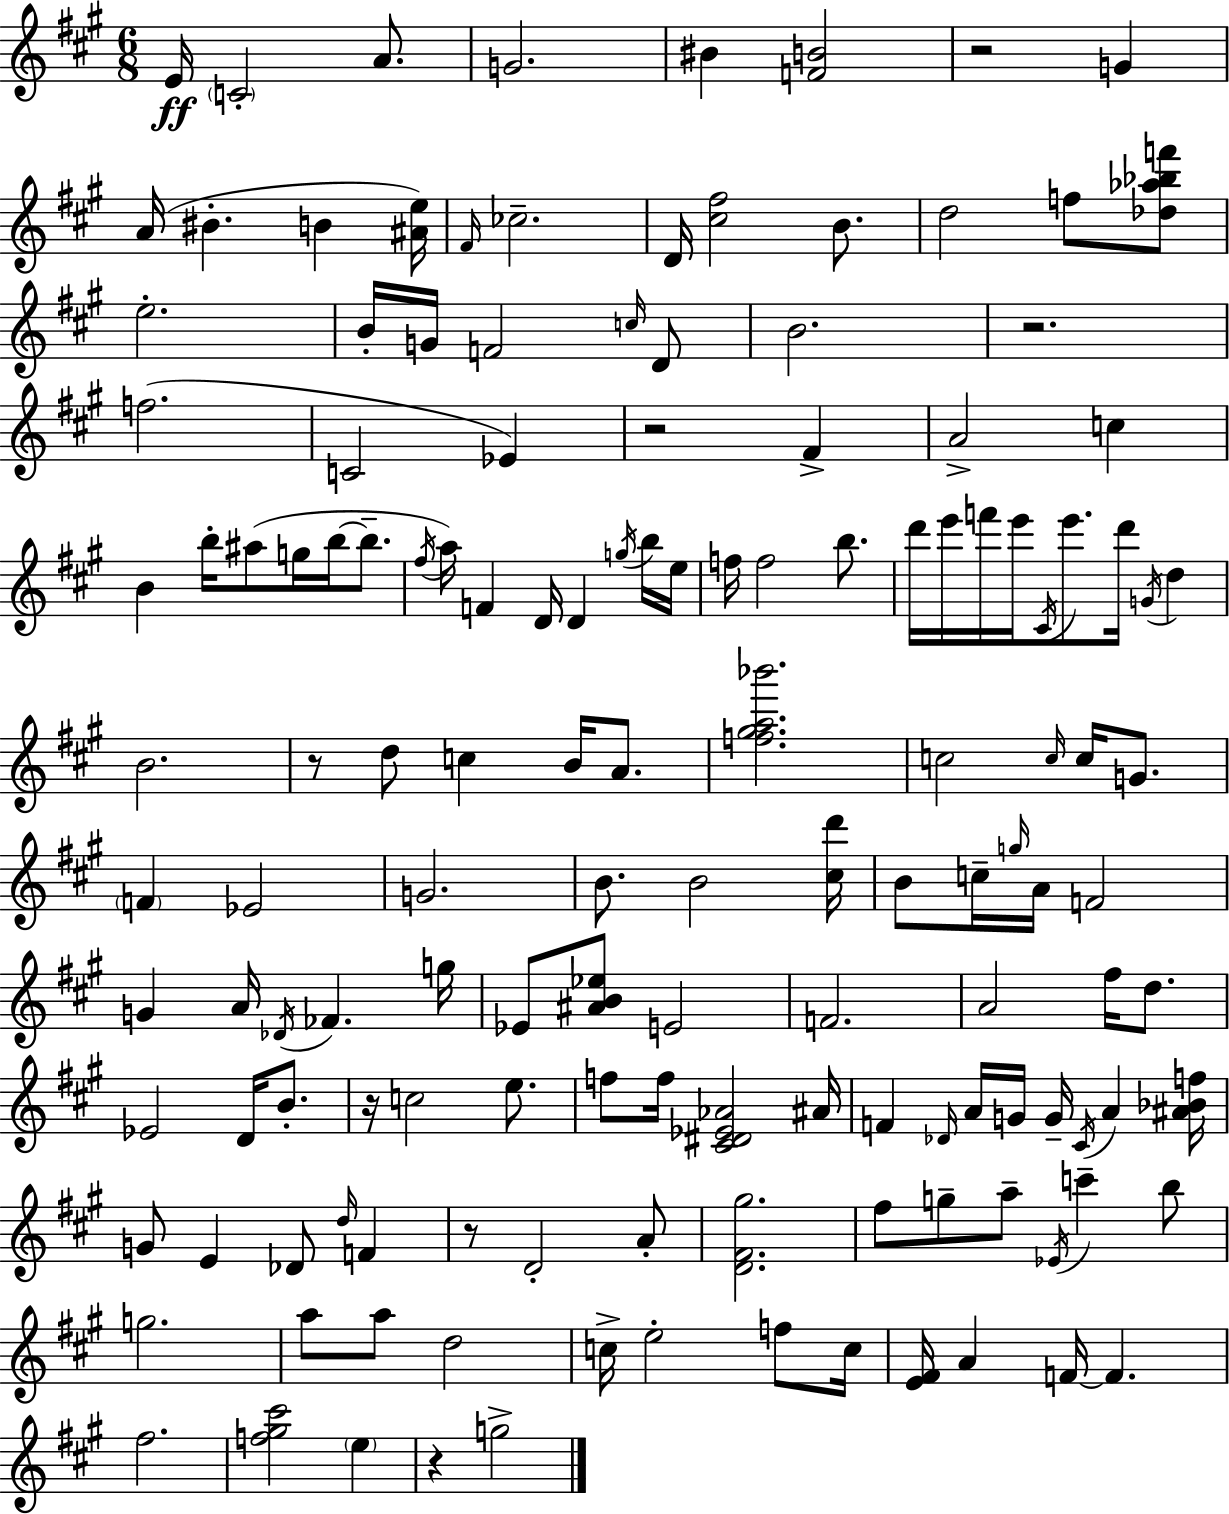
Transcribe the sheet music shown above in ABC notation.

X:1
T:
M:6/8
L:1/8
K:A
!ff!E/2 .=C4 A3/2 | =G6 | ^B2 [=F=B]4 | z4 =G2 |
(A/2 .^B3 =B2 [^Ae]/2) | {F/2} !tenuto!_c6 | D/2 [cf]4 B3/2 | d4 =f [_d_a_b=f'] |
.e6 | .B/2 =G/2 =F4 {=c/2} D | B6 | z6 |
(=f6 | =C4 _E2) | z4 !accent!F2 | !accent!A4 =c2 |
B2 .b/2 (^a =g/2 b/2- !tenuto!b3/2 | {/f/2} a/2) =F2 D/2 D2 {/=g/2} b/2 e/2 | =f/2 =f4 b3/2 | d'/2 e'/2 =f'/2 e'/2 {/C/2} e'3/2 d'/2 {/=G/2} d2 |
B6 | z d =c2 B/2 A3/2 | [=fga_b']6 | =c4 {=c/2} =c/2 =G3/2 |
=F2 _E4 | =G6 | B3/2 B4 [cd']/2 | B !tenuto!=c/2 {=g/2} A/2 =F4 |
=G2 A/2 {/_D/2} _F3 =g/2 | _E [^AB_e] =E4 | =F6 | A4 f/2 d3/2 |
_E4 D/2 .B3/2 | z/2 =c4 e3/2 | =f =f/2 [C^D_E_A]4 ^A/2 | =F2 {_D/2} A/2 =G/2 !tenuto!=G/2 {/C/2} A2 [^A_B=f]/2 |
=G E2 _D {=d/2} =F2 | z .D4 .A | [DFg]6 | f !tenuto!=g !tenuto!a {/_E/2} !tenuto!=c'2 b |
=g6 | a a d4 | !accent!=c/2 .e4 =f =c/2 | [EF]/2 A2 =F/2- =F3 |
f6 | [=fgc']4 e2 | z2 !accent!=g4 |]